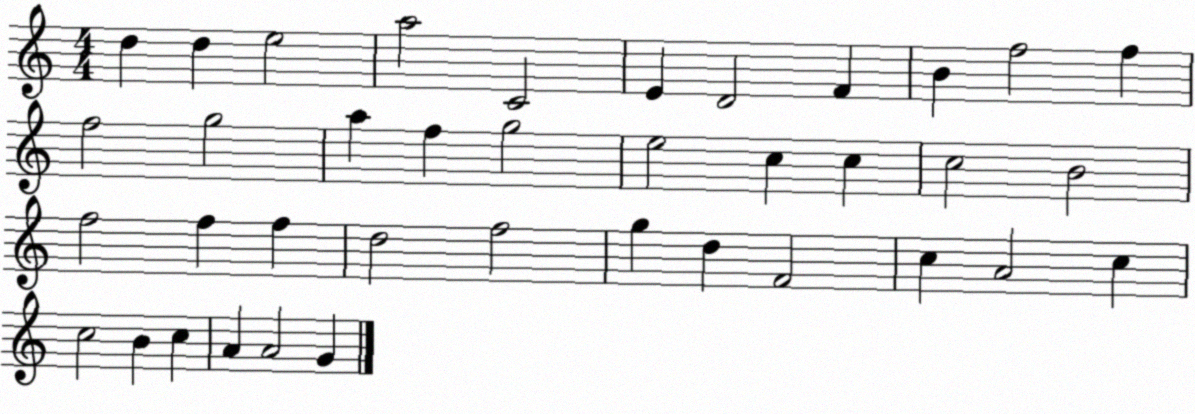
X:1
T:
M:4/4
L:1/8
K:C
d2 d2 e4 | a4 C4 | E2 D4 F2 | B2 f4 f2 |
f4 g4 | a2 f2 g4 | e4 c2 c2 | c4 B4 |
f4 f2 f2 | d4 f4 | g2 d2 F4 | c2 A4 c2 |
c4 B2 c2 | A2 A4 G2 |]